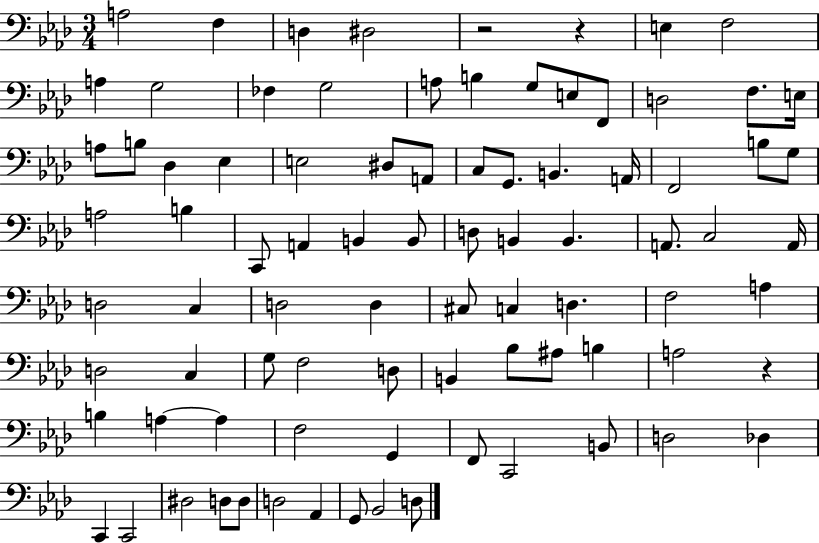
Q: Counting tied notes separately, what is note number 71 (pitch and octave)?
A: B2